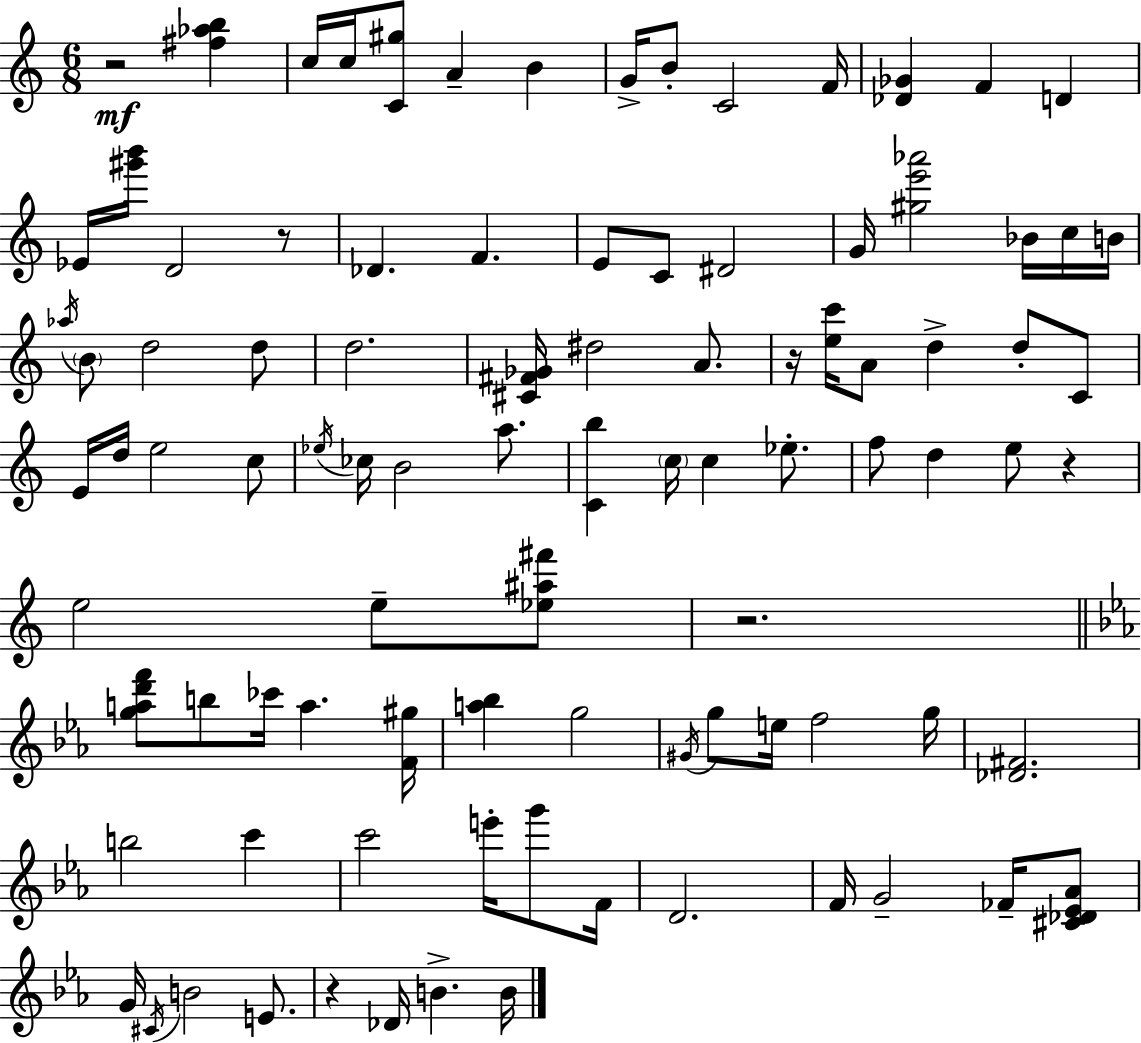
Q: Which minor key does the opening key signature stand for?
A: A minor